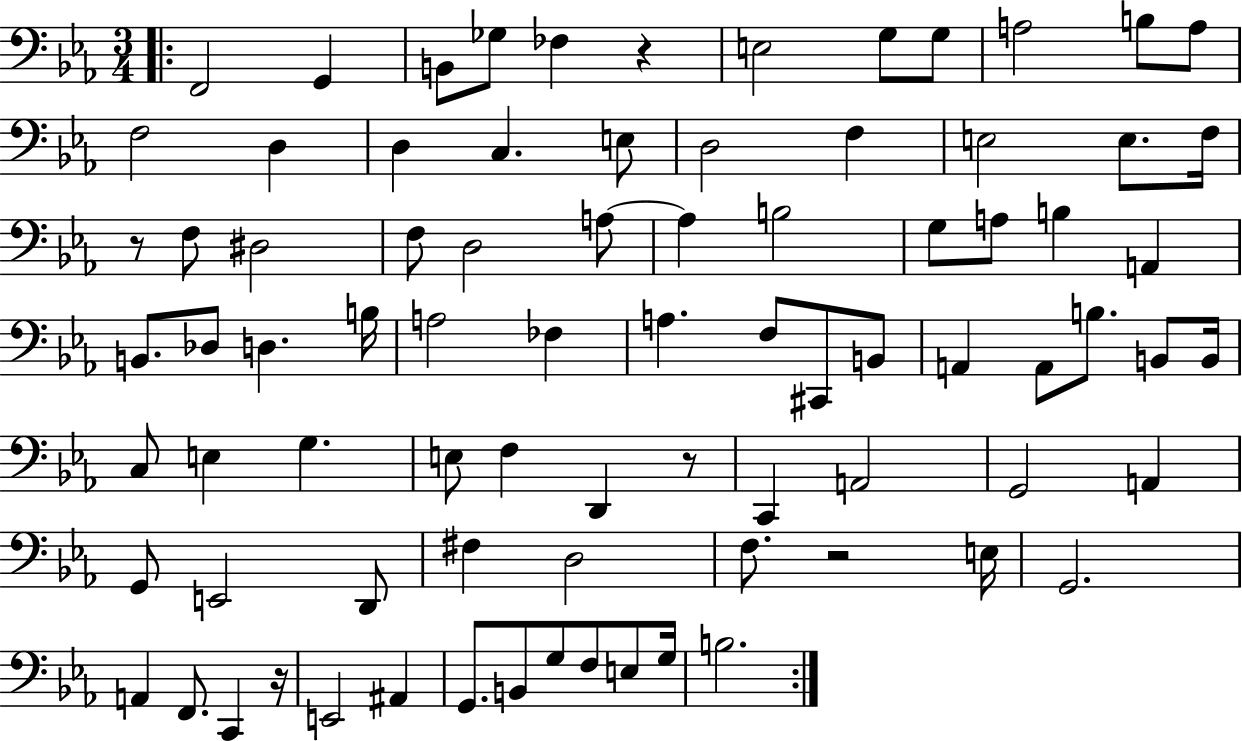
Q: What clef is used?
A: bass